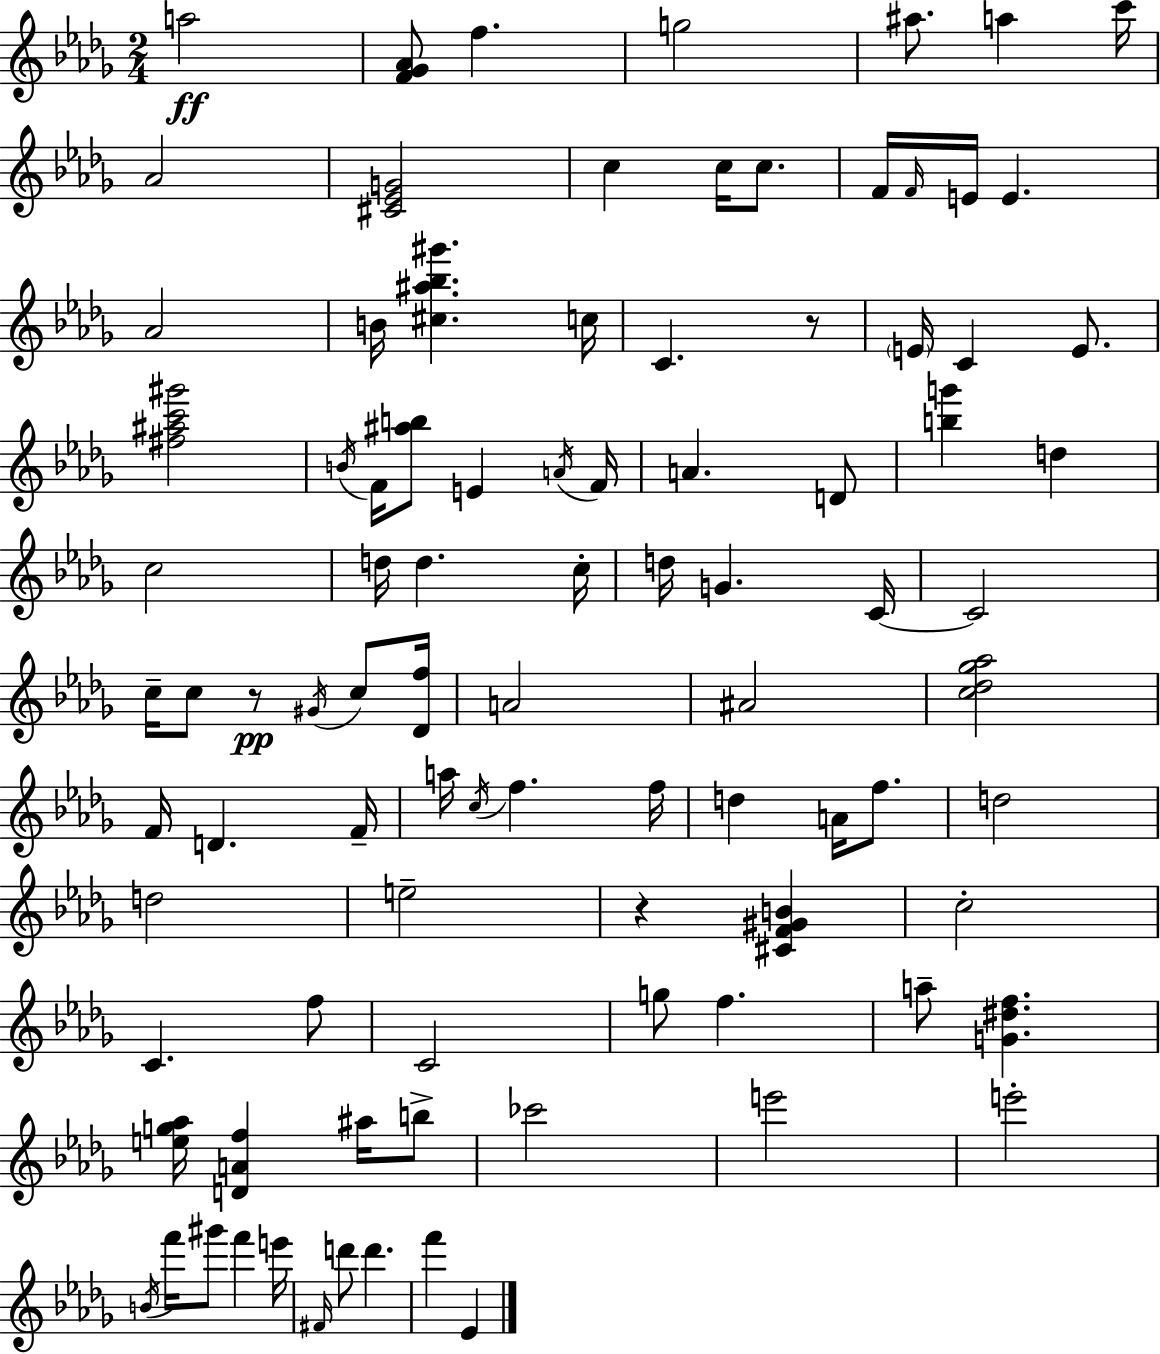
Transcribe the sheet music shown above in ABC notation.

X:1
T:
M:2/4
L:1/8
K:Bbm
!ff!=a4 | [FGA] f3 | =g4 | ^a3/2 =a2 c'/2 |
A4 | [^CE=G]4 | c2 c/2 c3/2 | F/2 {F/2} =E/2 =E3 |
A4 | =B/2 [^c^a_b^g']3 =c/2 | C3 z | =E/2 C2 =E3/2 |
[^f^ac'^g']4 | {/=B/2} F/2 [^a=b] =E2 {/=A/2} F/2 | =A3 =D | [=b=g']2 =d2 |
c4 | =d/2 =d3 .c/2 | =d/2 =G3 C/2- | C4 |
!tenuto!c/2 c !pp!z {/^G/2} c [Df]/2 | =A4 | ^A4 | [cdga]4 |
F/2 =D3 !tenuto!F/2 | =a/2 {/c/2} f3 f/2 | =d2 =A/2 f3/2 | =d4 |
=d4 | !tenuto!=e4 | z2 [^CF^G=B]2 | .c4 |
C3 f | C4 | =g f3 | !tenuto!=a [=G^df]3 |
[=e=ga]/2 [=D=Af]2 ^a/2 !accent!=b | _c'4 | =e'4 | .=e'4 |
{/=B/2} f'/2 ^g' f'2 =e'/2 | {^F/2} =d' =d'3 | f'2 E2 |]